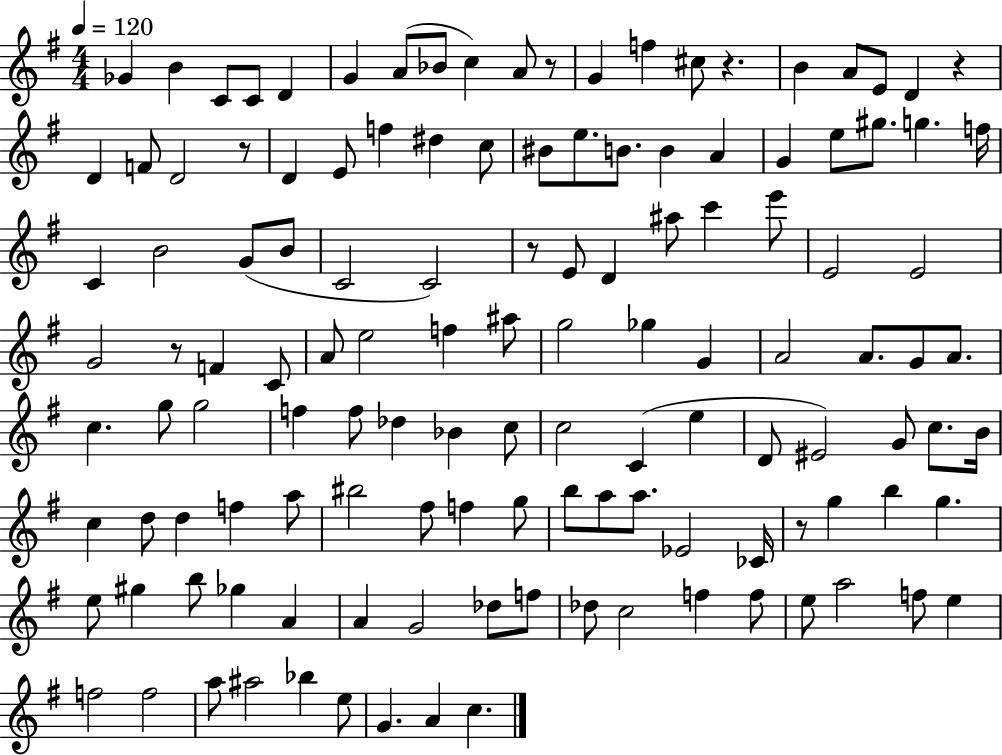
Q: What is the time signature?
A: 4/4